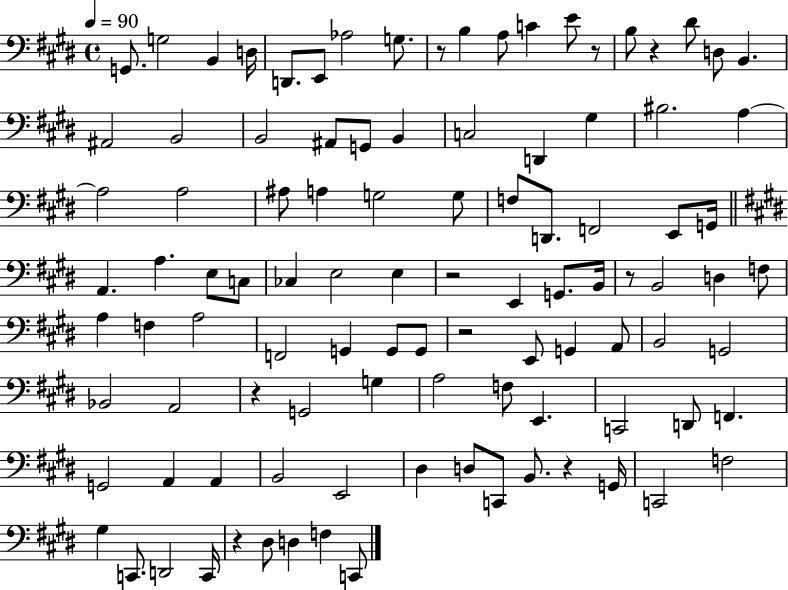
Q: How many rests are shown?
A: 9